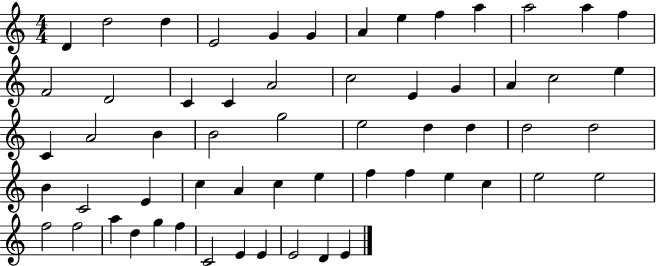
{
  \clef treble
  \numericTimeSignature
  \time 4/4
  \key c \major
  d'4 d''2 d''4 | e'2 g'4 g'4 | a'4 e''4 f''4 a''4 | a''2 a''4 f''4 | \break f'2 d'2 | c'4 c'4 a'2 | c''2 e'4 g'4 | a'4 c''2 e''4 | \break c'4 a'2 b'4 | b'2 g''2 | e''2 d''4 d''4 | d''2 d''2 | \break b'4 c'2 e'4 | c''4 a'4 c''4 e''4 | f''4 f''4 e''4 c''4 | e''2 e''2 | \break f''2 f''2 | a''4 d''4 g''4 f''4 | c'2 e'4 e'4 | e'2 d'4 e'4 | \break \bar "|."
}